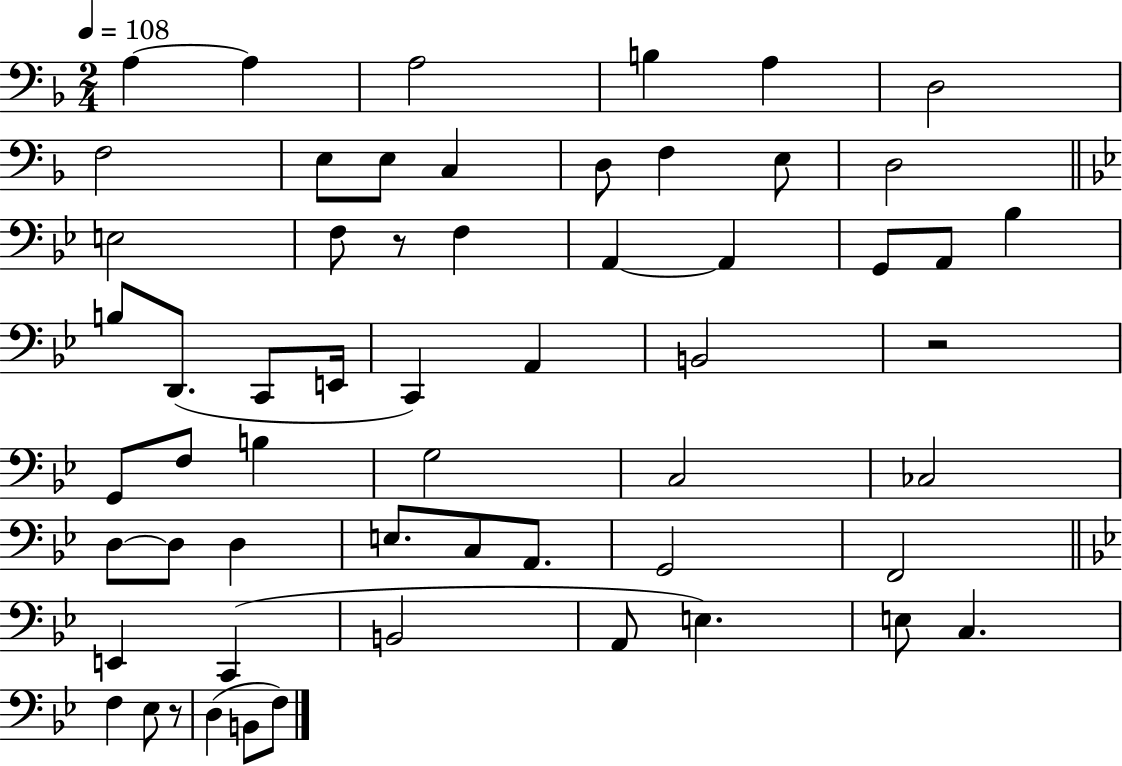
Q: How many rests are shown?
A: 3